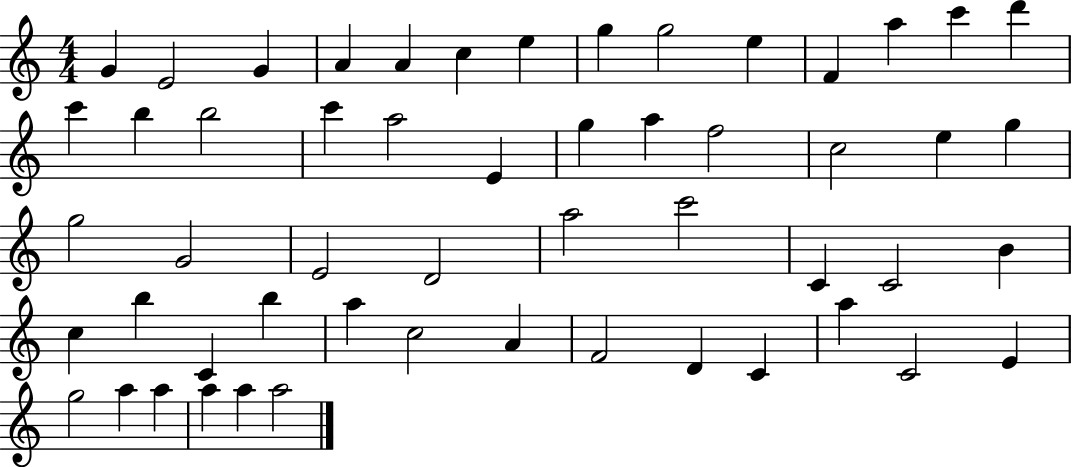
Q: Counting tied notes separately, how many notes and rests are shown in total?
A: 54